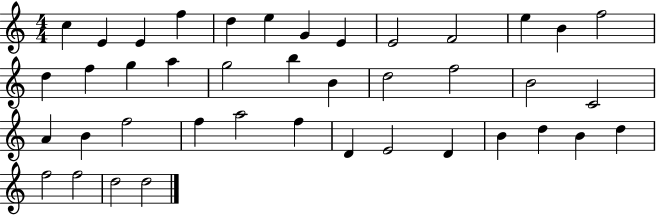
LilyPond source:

{
  \clef treble
  \numericTimeSignature
  \time 4/4
  \key c \major
  c''4 e'4 e'4 f''4 | d''4 e''4 g'4 e'4 | e'2 f'2 | e''4 b'4 f''2 | \break d''4 f''4 g''4 a''4 | g''2 b''4 b'4 | d''2 f''2 | b'2 c'2 | \break a'4 b'4 f''2 | f''4 a''2 f''4 | d'4 e'2 d'4 | b'4 d''4 b'4 d''4 | \break f''2 f''2 | d''2 d''2 | \bar "|."
}